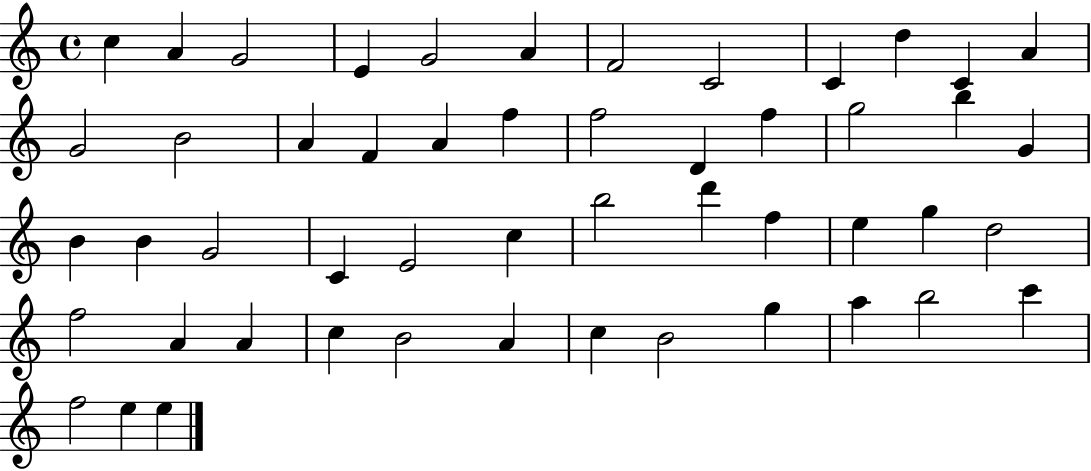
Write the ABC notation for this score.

X:1
T:
M:C
L:1/8
K:C
c2 A2 G4 | E2 G4 A2 | F4 C4 | C2 d2 C2 A2 |
G4 B4 | A2 F2 A2 f2 | f4 D2 f2 | g4 b2 G2 |
B2 B2 G4 | C2 E4 c2 | b4 d'2 f2 | e2 g2 d4 |
f4 A2 A2 | c2 B4 A2 | c2 B4 g2 | a2 b4 c'2 |
f4 e2 e2 |]